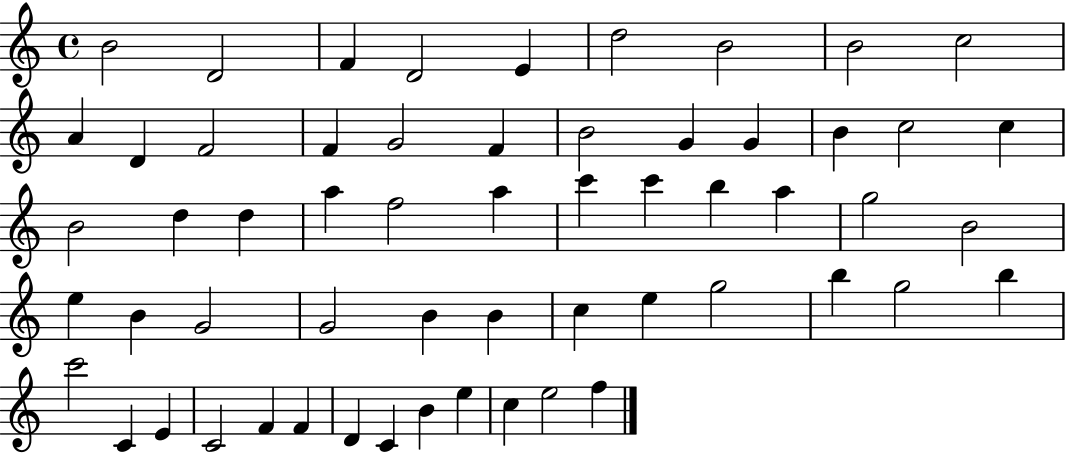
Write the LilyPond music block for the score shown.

{
  \clef treble
  \time 4/4
  \defaultTimeSignature
  \key c \major
  b'2 d'2 | f'4 d'2 e'4 | d''2 b'2 | b'2 c''2 | \break a'4 d'4 f'2 | f'4 g'2 f'4 | b'2 g'4 g'4 | b'4 c''2 c''4 | \break b'2 d''4 d''4 | a''4 f''2 a''4 | c'''4 c'''4 b''4 a''4 | g''2 b'2 | \break e''4 b'4 g'2 | g'2 b'4 b'4 | c''4 e''4 g''2 | b''4 g''2 b''4 | \break c'''2 c'4 e'4 | c'2 f'4 f'4 | d'4 c'4 b'4 e''4 | c''4 e''2 f''4 | \break \bar "|."
}